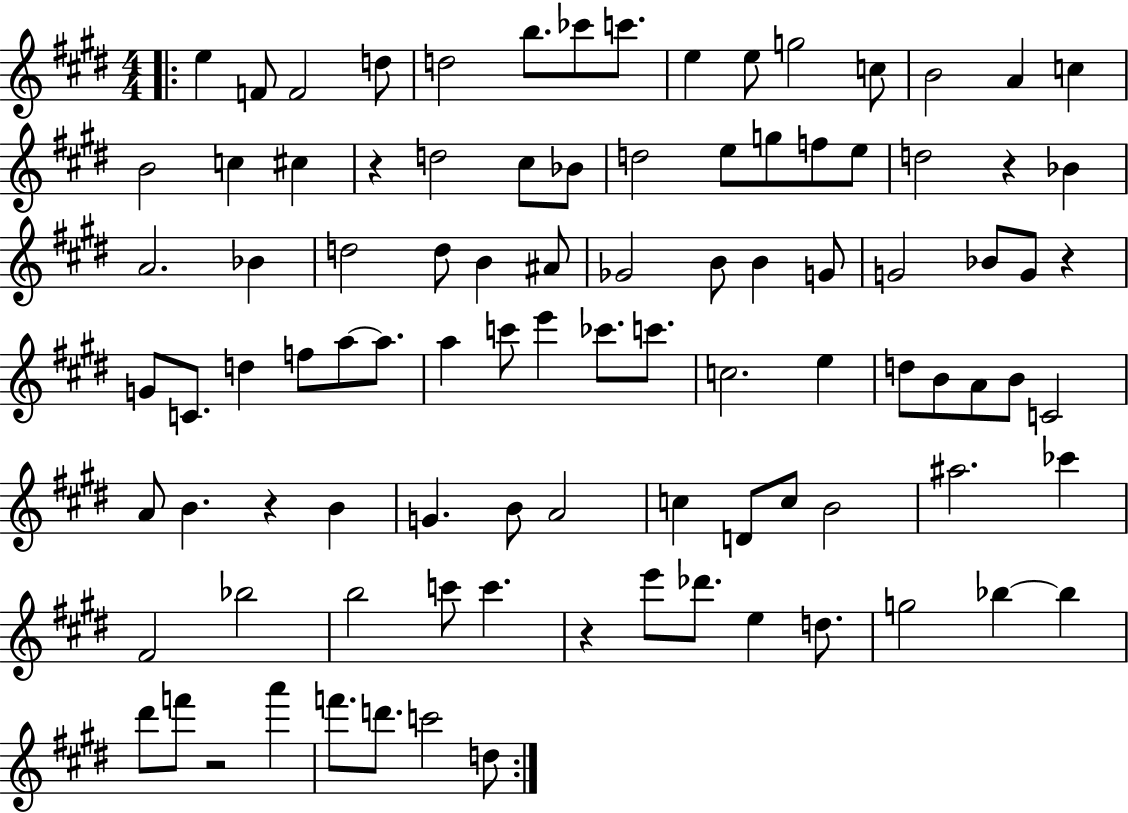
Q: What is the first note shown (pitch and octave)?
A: E5